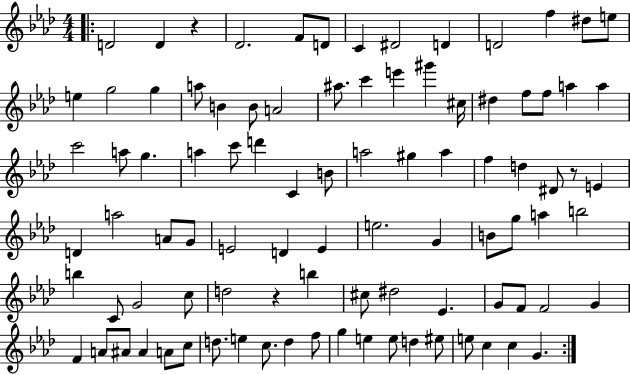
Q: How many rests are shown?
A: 3